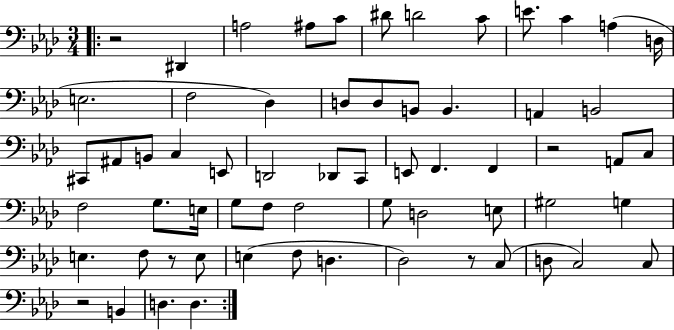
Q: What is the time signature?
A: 3/4